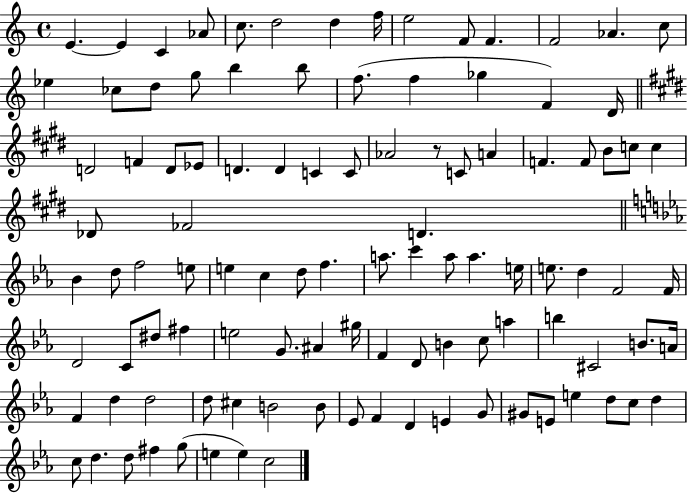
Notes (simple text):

E4/q. E4/q C4/q Ab4/e C5/e. D5/h D5/q F5/s E5/h F4/e F4/q. F4/h Ab4/q. C5/e Eb5/q Cb5/e D5/e G5/e B5/q B5/e F5/e. F5/q Gb5/q F4/q D4/s D4/h F4/q D4/e Eb4/e D4/q. D4/q C4/q C4/e Ab4/h R/e C4/e A4/q F4/q. F4/e B4/e C5/e C5/q Db4/e Fb4/h D4/q. Bb4/q D5/e F5/h E5/e E5/q C5/q D5/e F5/q. A5/e. C6/q A5/e A5/q. E5/s E5/e. D5/q F4/h F4/s D4/h C4/e D#5/e F#5/q E5/h G4/e. A#4/q G#5/s F4/q D4/e B4/q C5/e A5/q B5/q C#4/h B4/e. A4/s F4/q D5/q D5/h D5/e C#5/q B4/h B4/e Eb4/e F4/q D4/q E4/q G4/e G#4/e E4/e E5/q D5/e C5/e D5/q C5/e D5/q. D5/e F#5/q G5/e E5/q E5/q C5/h